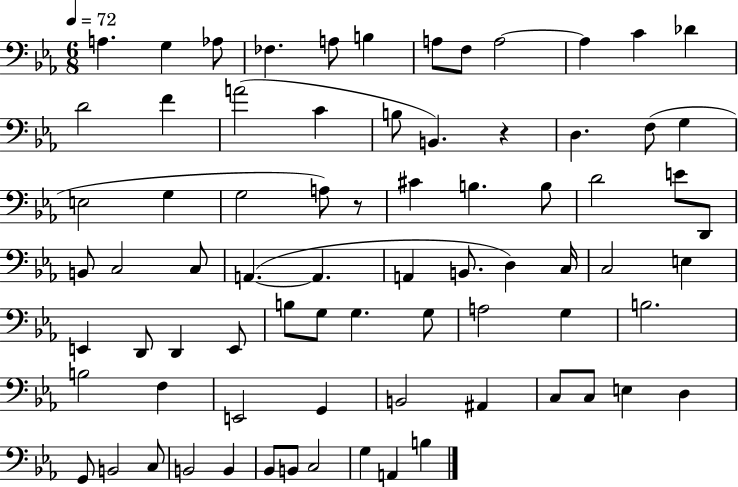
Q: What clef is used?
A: bass